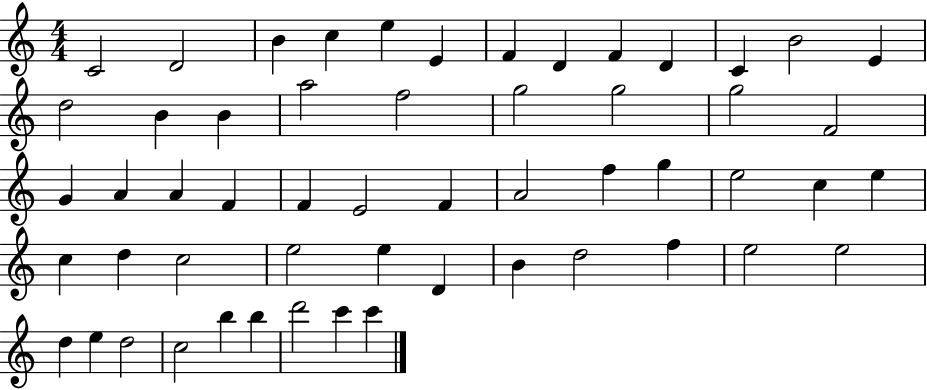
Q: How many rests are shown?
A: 0